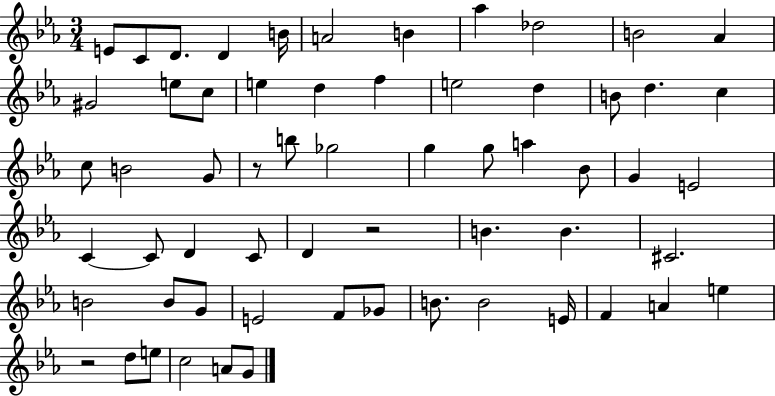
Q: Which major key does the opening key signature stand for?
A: Eb major